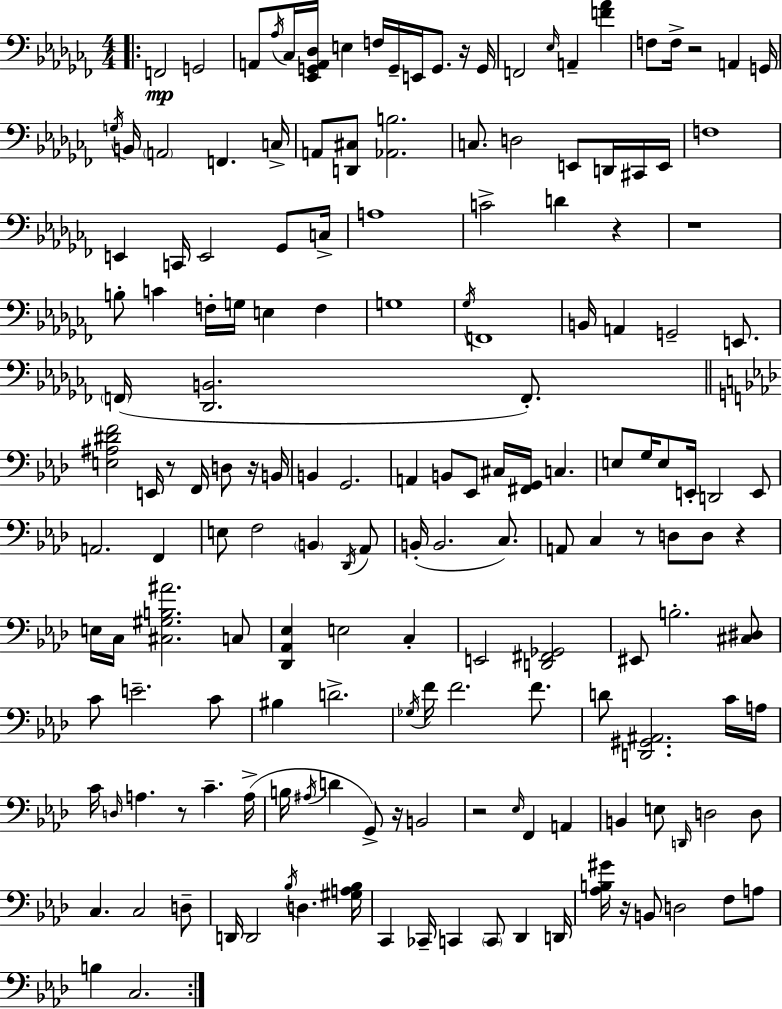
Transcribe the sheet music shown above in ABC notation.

X:1
T:
M:4/4
L:1/8
K:Abm clef=bass
|: !mp!=F,,4 =G,,4 | =A,, {/_A,/2} C,/2 [E,,=G,,=A,,D,]/2 =E,2 =F,/2 !tenuto!=G,,/2 =E,,/2 =G,,3/2 z/2 =G,,/2 | =F,,4 {E,/2} !tenuto!=A,,2 [=F_A]2 | =F, !accent!=F,/2 z4 =A,,2 =G,,/2 |
{/=G,/2} =B,,/2 =A,,4 =F,,3 !accent!=C,/2 | =A,, [=D,,^C,] [_A,,=B,]6 | =C,3/2 =D,4 =E,, =D,,/2 ^C,,/2 =E,,/2 | =F,8 |
=E,,2 =C,,/2 =E,,4 G,, !accent!=C,/2 | =A,8 | !accent!=C4 =D2 z2 | z8 |
.=B, =C2 .=F,/2 =G,/2 =E,2 =F,2 | =G,8 | {/G,/2} =F,,8 | =B,,/2 =A,,2 !tenuto!=G,,4 =E,,3/2 |
(=F,,/2 [D,,=B,,]6 .=F,,3/2) ||
K:Fm clef=bass
[=E,^A,^DF]4 =E,,/2 z F,,/2 =D, z/2 =B,,/2 | =B,,2 G,,6 | =A,,2 =B,, E,, ^C,/2 [^F,,G,,]/2 =C,3 | =E, G,/2 =E, .=E,,/2 =D,,4 =E,, |
=A,,6 F,,2 | =E, F,4 =B,,2 {/D,,/2} A,, | (.=B,,/2 =B,,6 C,3/2) | =A,, C,2 z =D, =D, z2 |
=E,/2 C,/2 [^C,^G,=B,^A]6 =C, | [D,,A,,E,]2 =E,4 .C,2 | =E,,4 [=D,,^F,,_G,,]4 | ^E,, .=B,6 [^C,^D,] |
C !tenuto!=E6 C | ^B,2 !accent!=D6 | {/_G,/2} F/2 F6 F3/2 | =D [=D,,^G,,^A,,]6 C/2 =A,/2 |
C/2 {=D,/2} =A,3 z !tenuto!C3 (!accent!=A,/2 | =B,/2 {/^A,/2} =D2 !accent!G,,) z/2 =B,,4 | z4 {E,/2} F,,2 =A,,2 | =B,,2 =E, {=D,,/2} =D,4 =D, |
C,3 C,4 !tenuto!=D, | =D,,/2 =D,,4 {/B,/2} =D,3 [^G,=A,B,]/2 | C,,2 !tenuto!_C,,/2 =C,,2 =C,, D,,2 =D,,/2 | [A,=B,^G]/2 z/2 =B,, =D,4 F, =A, |
=B,2 C,6 :|